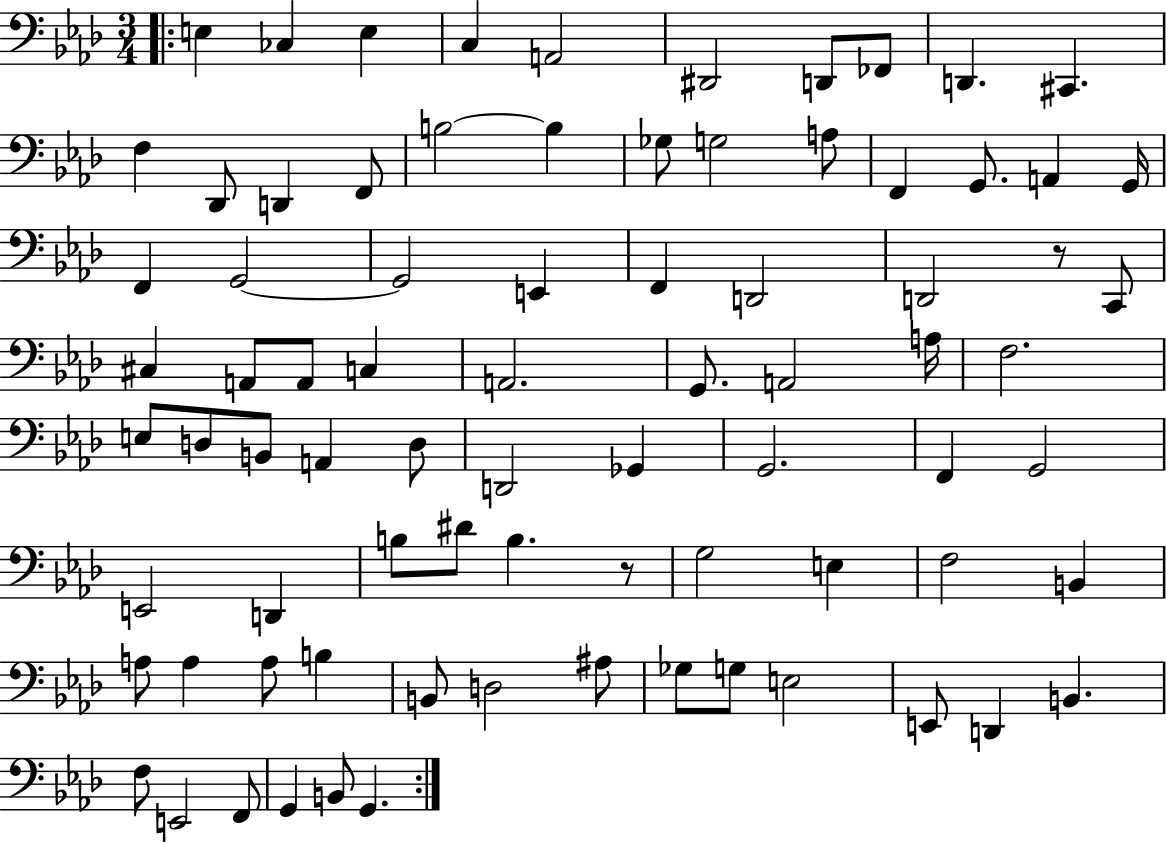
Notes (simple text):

E3/q Cb3/q E3/q C3/q A2/h D#2/h D2/e Fb2/e D2/q. C#2/q. F3/q Db2/e D2/q F2/e B3/h B3/q Gb3/e G3/h A3/e F2/q G2/e. A2/q G2/s F2/q G2/h G2/h E2/q F2/q D2/h D2/h R/e C2/e C#3/q A2/e A2/e C3/q A2/h. G2/e. A2/h A3/s F3/h. E3/e D3/e B2/e A2/q D3/e D2/h Gb2/q G2/h. F2/q G2/h E2/h D2/q B3/e D#4/e B3/q. R/e G3/h E3/q F3/h B2/q A3/e A3/q A3/e B3/q B2/e D3/h A#3/e Gb3/e G3/e E3/h E2/e D2/q B2/q. F3/e E2/h F2/e G2/q B2/e G2/q.